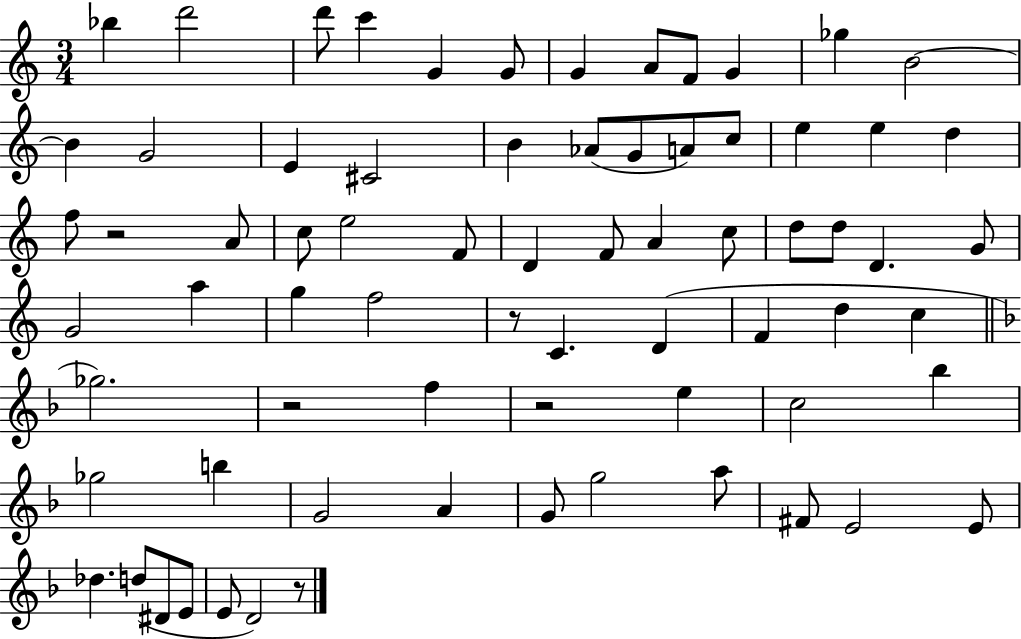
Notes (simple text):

Bb5/q D6/h D6/e C6/q G4/q G4/e G4/q A4/e F4/e G4/q Gb5/q B4/h B4/q G4/h E4/q C#4/h B4/q Ab4/e G4/e A4/e C5/e E5/q E5/q D5/q F5/e R/h A4/e C5/e E5/h F4/e D4/q F4/e A4/q C5/e D5/e D5/e D4/q. G4/e G4/h A5/q G5/q F5/h R/e C4/q. D4/q F4/q D5/q C5/q Gb5/h. R/h F5/q R/h E5/q C5/h Bb5/q Gb5/h B5/q G4/h A4/q G4/e G5/h A5/e F#4/e E4/h E4/e Db5/q. D5/e D#4/e E4/e E4/e D4/h R/e